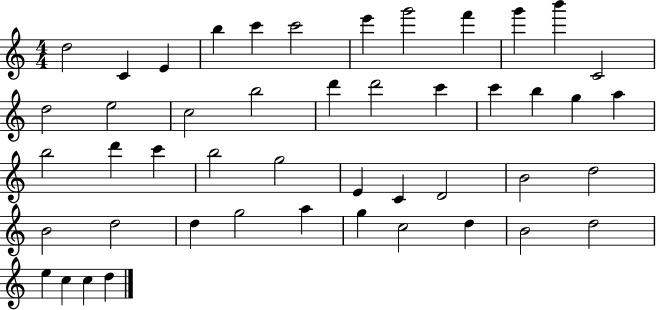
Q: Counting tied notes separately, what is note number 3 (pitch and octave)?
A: E4